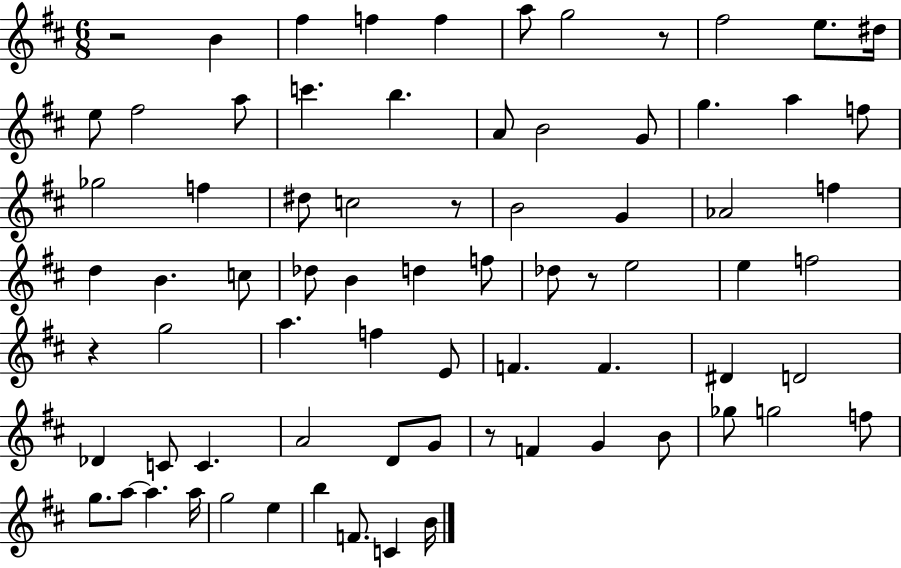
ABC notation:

X:1
T:
M:6/8
L:1/8
K:D
z4 B2 | f2 =f2 =f2 | a g4 z | f4 e3/2 ^d/2 |
e f4 a | =c'3 b3 | A B4 G | g3 a2 =f |
_g4 =f2 | ^d =c4 z | B4 G2 | _A4 =f2 |
d2 B3 =c | _d B2 =d2 =f | _d z e4 | e2 =f4 |
z2 g4 | a3 =f2 E | =F3 =F3 | ^D2 =D4 |
_D2 =C =C3 | A4 D G | z =F2 G2 B | _g =g4 =f |
g3/2 a- a3 a/2 | g4 e2 | b2 =F3/2 =C2 B/2 |]